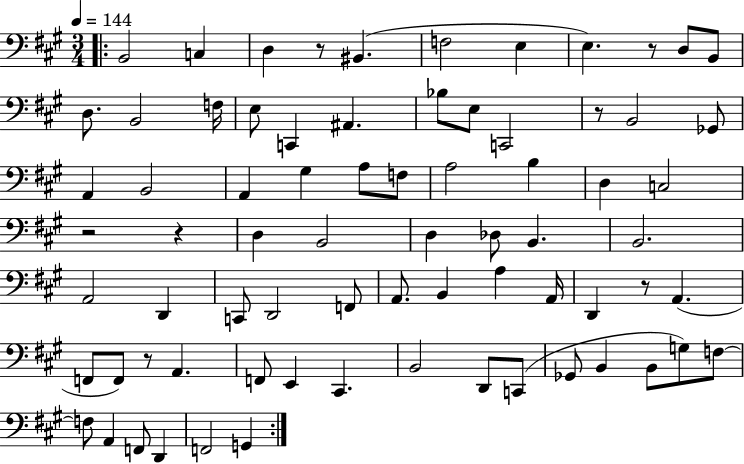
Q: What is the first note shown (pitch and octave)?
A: B2